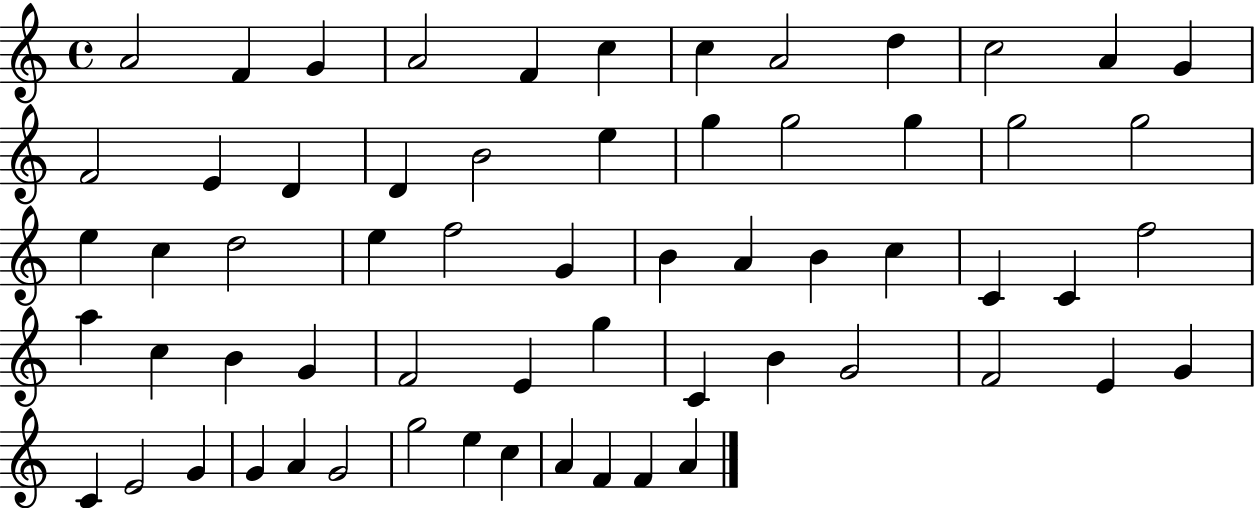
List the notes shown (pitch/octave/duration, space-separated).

A4/h F4/q G4/q A4/h F4/q C5/q C5/q A4/h D5/q C5/h A4/q G4/q F4/h E4/q D4/q D4/q B4/h E5/q G5/q G5/h G5/q G5/h G5/h E5/q C5/q D5/h E5/q F5/h G4/q B4/q A4/q B4/q C5/q C4/q C4/q F5/h A5/q C5/q B4/q G4/q F4/h E4/q G5/q C4/q B4/q G4/h F4/h E4/q G4/q C4/q E4/h G4/q G4/q A4/q G4/h G5/h E5/q C5/q A4/q F4/q F4/q A4/q